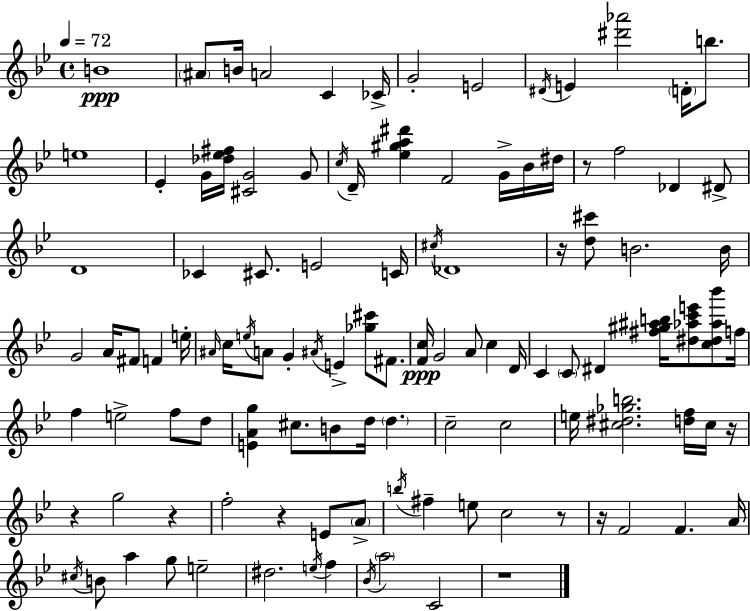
B4/w A#4/e B4/s A4/h C4/q Cb4/s G4/h E4/h {D#4/s} E4/q [D#6,Ab6]/h D4/s B5/e. E5/w Eb4/q G4/s [Db5,Eb5,F#5]/s [C#4,G4]/h G4/e {C5/s} D4/s [Eb5,G#5,A5,D#6]/q F4/h G4/s Bb4/s D#5/s R/e F5/h Db4/q D#4/e D4/w Cb4/q C#4/e. E4/h C4/s {C#5/s} Db4/w R/s [D5,C#6]/e B4/h. B4/s G4/h A4/s F#4/e F4/q E5/s {A#4/s} C5/s {E5/s} A4/e G4/q {A#4/s} E4/q [Gb5,C#6]/e F#4/e. [F4,C5]/s G4/h A4/e C5/q D4/s C4/q C4/e D#4/q [F#5,G#5,A#5,B5]/s [D#5,Ab5,C6,E6]/e [C5,D#5,Ab5,Bb6]/e F5/s F5/q E5/h F5/e D5/e [E4,A4,G5]/q C#5/e. B4/e D5/s D5/q. C5/h C5/h E5/s [C#5,D#5,Gb5,B5]/h. [D5,F5]/s C#5/s R/s R/q G5/h R/q F5/h R/q E4/e A4/e {B5/s} F#5/q E5/e C5/h R/e R/s F4/h F4/q. A4/s {C#5/s} B4/e A5/q G5/e E5/h D#5/h. {E5/s} F5/q {Bb4/s} A5/h C4/h R/w